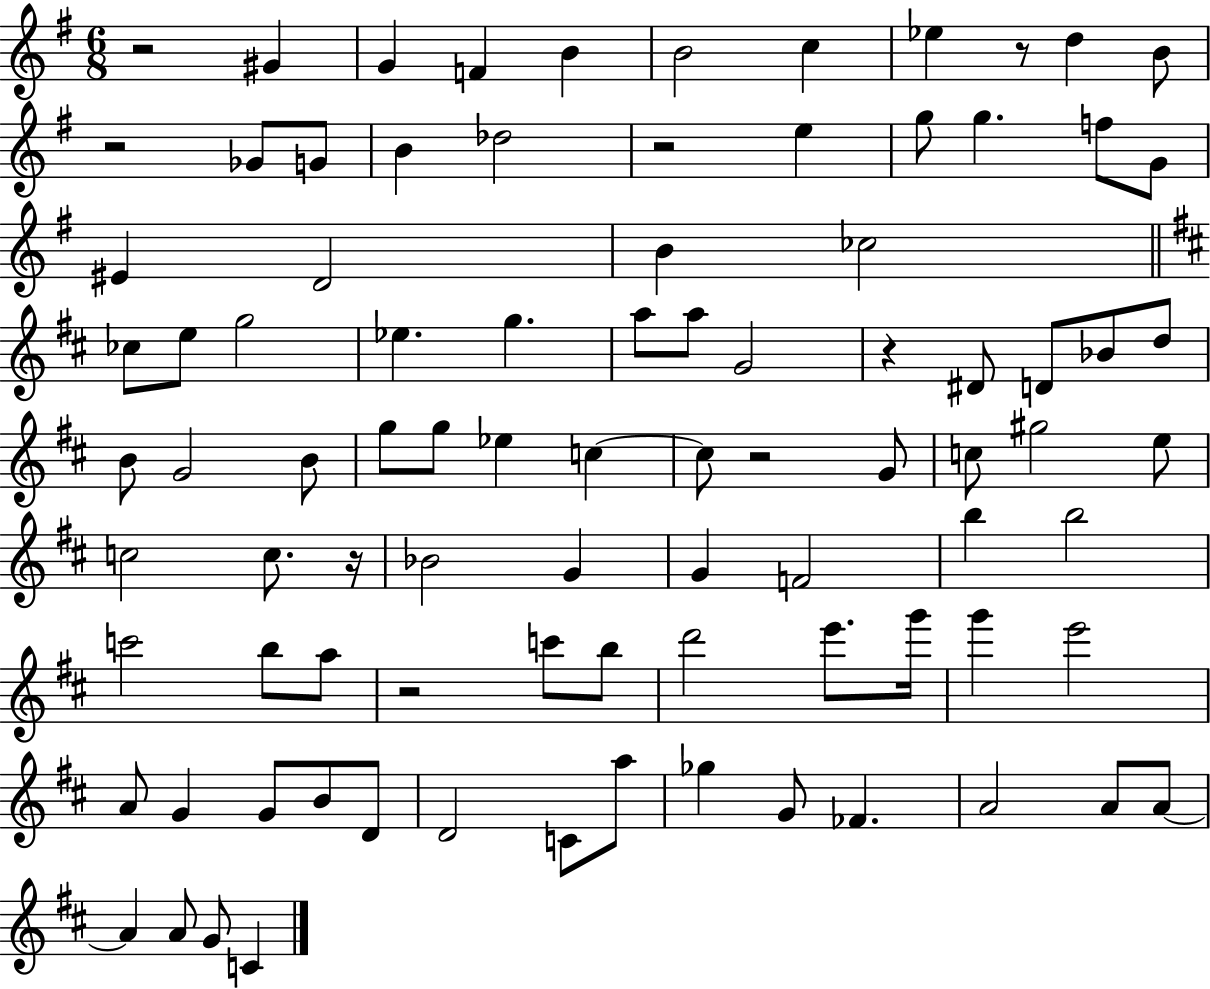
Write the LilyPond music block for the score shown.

{
  \clef treble
  \numericTimeSignature
  \time 6/8
  \key g \major
  r2 gis'4 | g'4 f'4 b'4 | b'2 c''4 | ees''4 r8 d''4 b'8 | \break r2 ges'8 g'8 | b'4 des''2 | r2 e''4 | g''8 g''4. f''8 g'8 | \break eis'4 d'2 | b'4 ces''2 | \bar "||" \break \key b \minor ces''8 e''8 g''2 | ees''4. g''4. | a''8 a''8 g'2 | r4 dis'8 d'8 bes'8 d''8 | \break b'8 g'2 b'8 | g''8 g''8 ees''4 c''4~ | c''8 r2 g'8 | c''8 gis''2 e''8 | \break c''2 c''8. r16 | bes'2 g'4 | g'4 f'2 | b''4 b''2 | \break c'''2 b''8 a''8 | r2 c'''8 b''8 | d'''2 e'''8. g'''16 | g'''4 e'''2 | \break a'8 g'4 g'8 b'8 d'8 | d'2 c'8 a''8 | ges''4 g'8 fes'4. | a'2 a'8 a'8~ | \break a'4 a'8 g'8 c'4 | \bar "|."
}